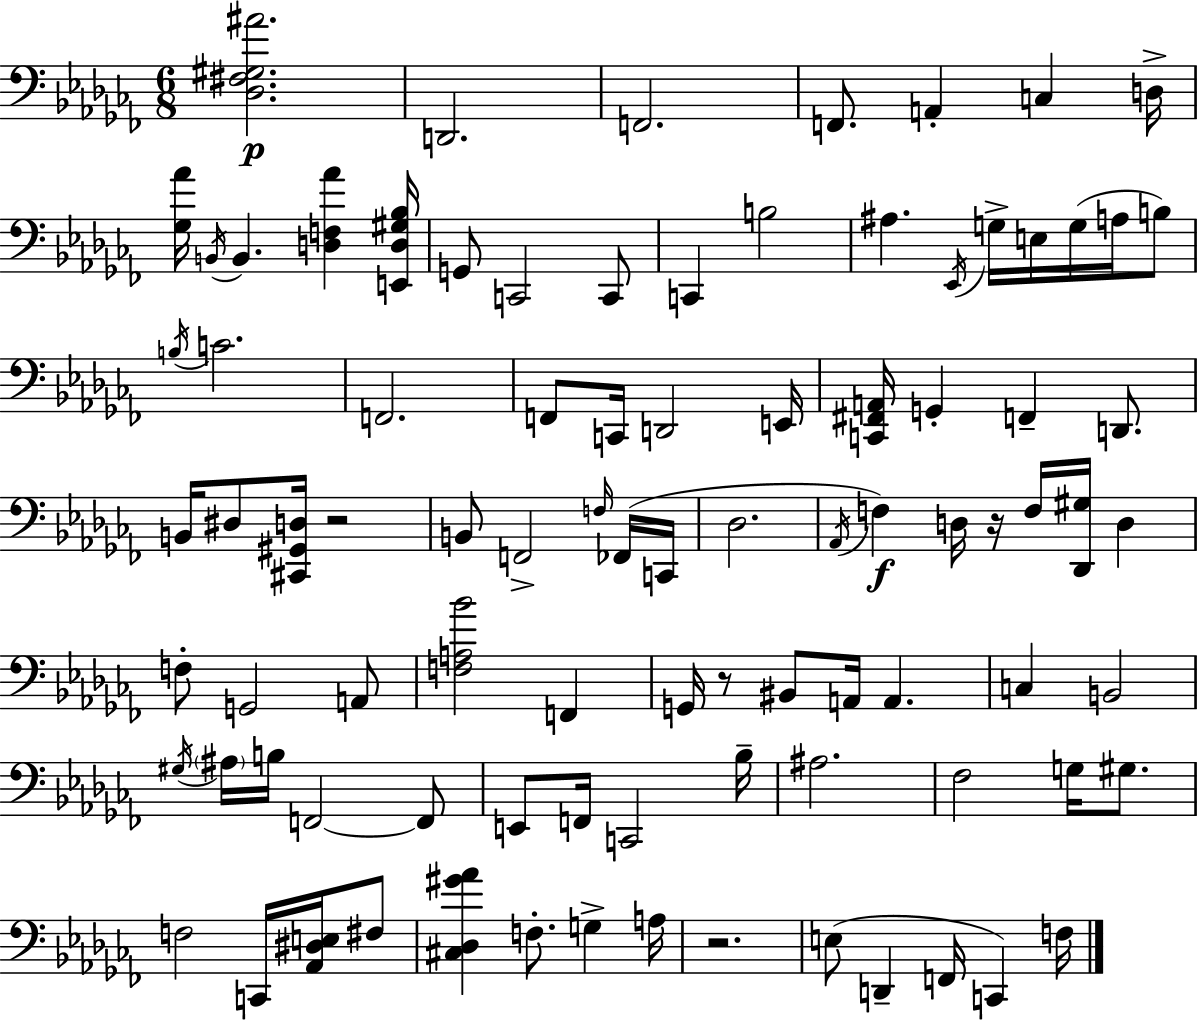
[Db3,F#3,G#3,A#4]/h. D2/h. F2/h. F2/e. A2/q C3/q D3/s [Gb3,Ab4]/s {B2/s} B2/q. [D3,F3,Ab4]/q [E2,D3,G#3,Bb3]/s G2/e C2/h C2/e C2/q B3/h A#3/q. {Eb2/s} G3/s E3/s G3/s A3/s B3/e {B3/s} C4/h. F2/h. F2/e C2/s D2/h E2/s [C2,F#2,A2]/s G2/q F2/q D2/e. B2/s D#3/e [C#2,G#2,D3]/s R/h B2/e F2/h {F3/s} Fb2/s C2/s Db3/h. {Ab2/s} F3/q D3/s R/s F3/s [Db2,G#3]/s D3/q F3/e G2/h A2/e [F3,A3,Bb4]/h F2/q G2/s R/e B#2/e A2/s A2/q. C3/q B2/h {G#3/s} A#3/s B3/s F2/h F2/e E2/e F2/s C2/h Bb3/s A#3/h. Fb3/h G3/s G#3/e. F3/h C2/s [Ab2,D#3,E3]/s F#3/e [C#3,Db3,G#4,Ab4]/q F3/e. G3/q A3/s R/h. E3/e D2/q F2/s C2/q F3/s